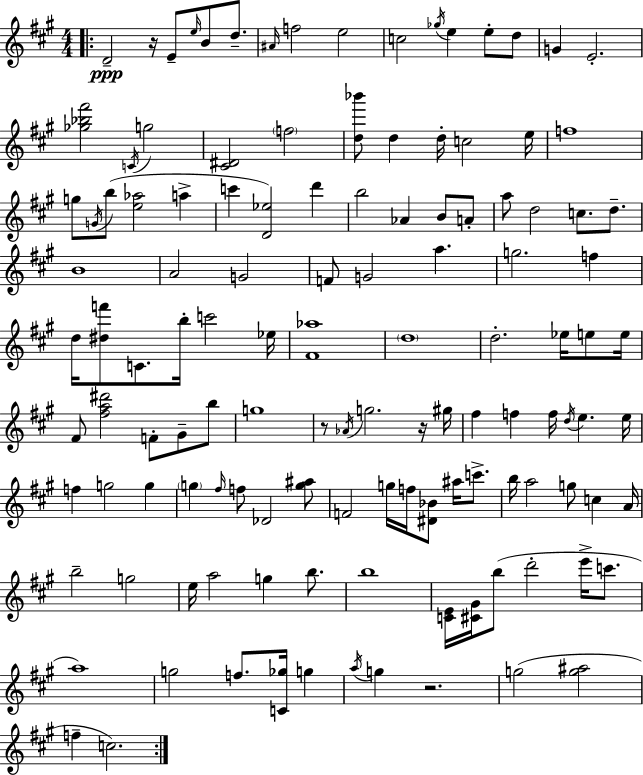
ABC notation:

X:1
T:
M:4/4
L:1/8
K:A
|: !ppp!!tenuto!D4 z/2 !tenuto!E {e/2} B !tenuto!d3/2 | {^A/2} =f4 e4 | =c4 {/_g/2} e2 .e d | =G2 .E6 |
[_g_bf']4 {/=C/2} =g4 | [C^D]4 =f4 | [d_b'] d2 .d/2 =c4 e/2 | =f8 |
=g {/=G/2} (b [e_a]4 !accent!=a2 | =c'2 [D_e]4) d'2 | b4 _A2 B .=A | a d4 =c3/2 !tenuto!d3/2 |
B8 | A4 =G4 | =F =G4 a3 | =g6 =f2 |
d/2 [^d=f'] =C3/2 .b/2 =c'4 _e/2 | [F_a]8 | d8 | .d6 _e/2 =e =e/2 |
F [fa^d']4 .=F !tenuto!G b | =g8 | z {/_A/2} =g6 z/2 ^g/2 | f2 =f2 =f/2 {/d/2} e3 e/2 |
=f2 =g4 =g2 | =g2 {f/2} =f _D4 [=g^a] | =F4 =g/2 =f/2 [^D_B] ^a/2 !accent!=c'3/2 | b/2 a4 =g =c2 A/2 |
!tenuto!b4 =g4 | e/2 a4 =g2 b3/2 | b8 | [=CE]/2 [^CG]/2 (b .d'4 !accent!e'/2 =c'3/2 |
a8) | =g4 =f3/2 [=C_g]/2 =g2 | {/a/2} =g2 z6 | (=g4 [=g^a]4 |
!tenuto!=f2 =c6) :|